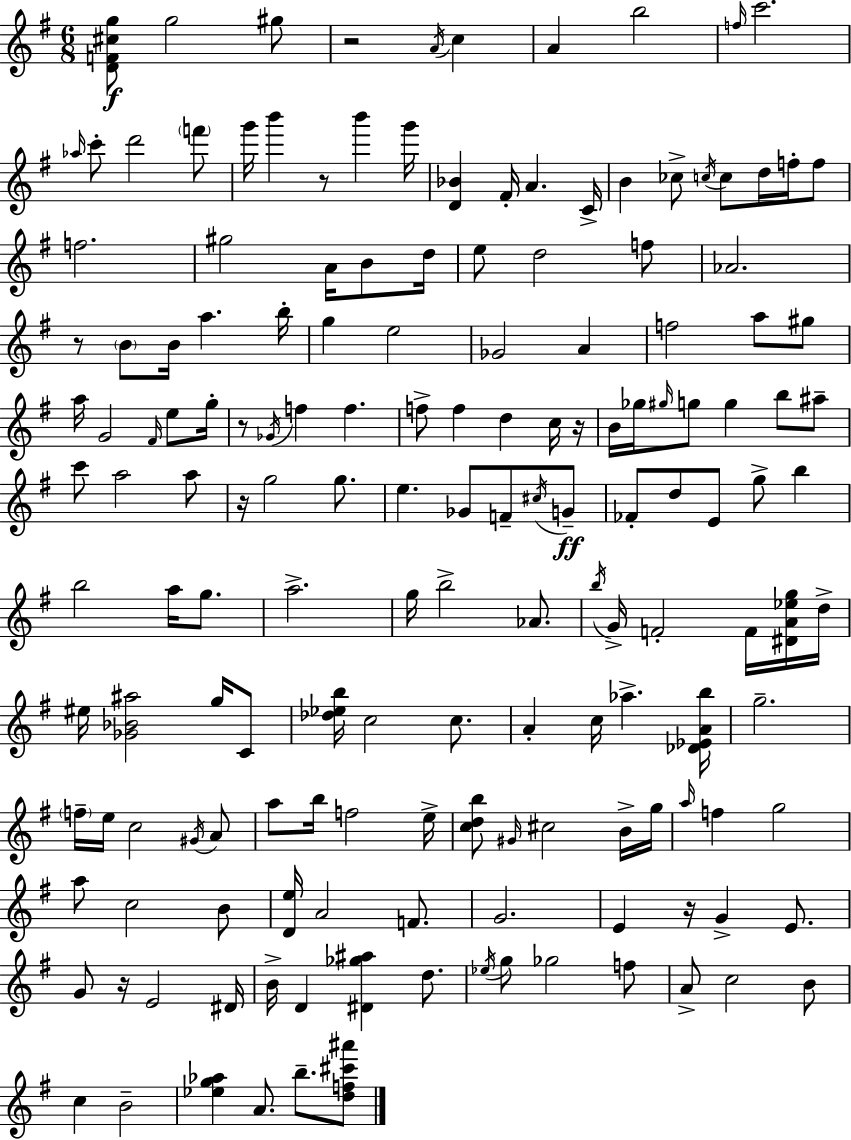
X:1
T:
M:6/8
L:1/8
K:Em
!f![D=F^cg] g4 ^g | z4 {/A/2} c2 | A2 b4 | {=f/2} c'6 |
{_a/2} .c' d'4 =f' | g'/2 b'2 z b'2 g'/2 | [D_B]2 .F/2 A3 !accent!C/2 | B2 !accent!_c {/=c/2} =c d/2 .=f/2 =f |
=f6 | ^g4 A/2 B d/2 | e d4 =f | _A6 |
z B B/2 a3 .b/2 | g2 e4 | _G4 A2 | =f4 a ^g |
a/2 G4 {F/2} e .g/2 | z {/_G/2} =f2 =f3 | !accent!=f =f2 d2 c/2 z/2 | B/2 _g/2 {^g/2} =g =g2 b !tenuto!^a |
c' a4 a | z/2 g4 g3/2 | e3 _G !tenuto!=F {/^c/2} !ff!!tenuto!=G | ._F d E !accent!g b2 |
b4 a/2 g3/2 | !accent!a6 | g/2 !accent!b4 _A3/2 | {/b/2} !accent!G/2 .=F4 =F/2 [^DA_eg]/2 !accent!=d/2 |
^e/2 [_G_B^a]4 =g/2 C | [_d_eb]/2 c4 c3/2 | .A2 c/2 !accent!_a3 [_D_E=Ab]/2 | !tenuto!g6 |
!tenuto!=f/2 e/2 c4 {/^G/2} A | a b/2 =f4 !accent!e/2 | [cdb] {^G/2} ^c4 !accent!B/2 =g/2 | {a/2} =f2 g4 |
a c4 B | [De]/2 A4 =F3/2 | G6 | E2 z/2 !accent!G2 E3/2 |
G z/2 E4 ^D/2 | !accent!B/2 D2 [^D_g^a]2 =d3/2 | {/_e/2} g _g4 =f | !accent!A c4 B |
c2 !tenuto!B4 | [_eg_a]2 =A3/2 !tenuto!b3/2 [d=f^c'^a'] |]